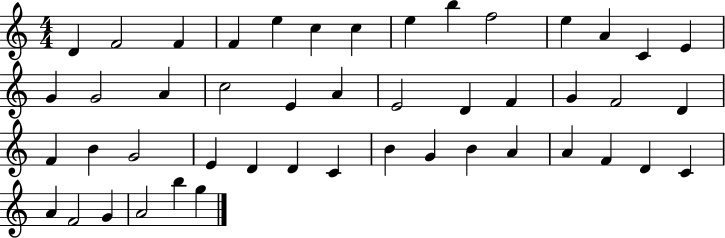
{
  \clef treble
  \numericTimeSignature
  \time 4/4
  \key c \major
  d'4 f'2 f'4 | f'4 e''4 c''4 c''4 | e''4 b''4 f''2 | e''4 a'4 c'4 e'4 | \break g'4 g'2 a'4 | c''2 e'4 a'4 | e'2 d'4 f'4 | g'4 f'2 d'4 | \break f'4 b'4 g'2 | e'4 d'4 d'4 c'4 | b'4 g'4 b'4 a'4 | a'4 f'4 d'4 c'4 | \break a'4 f'2 g'4 | a'2 b''4 g''4 | \bar "|."
}